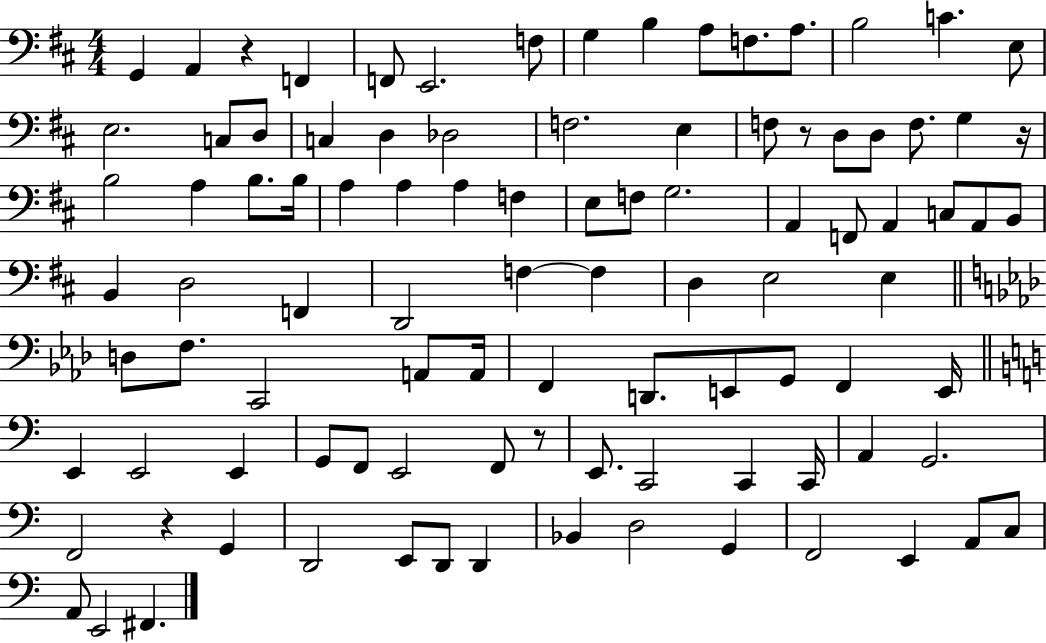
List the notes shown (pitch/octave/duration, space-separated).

G2/q A2/q R/q F2/q F2/e E2/h. F3/e G3/q B3/q A3/e F3/e. A3/e. B3/h C4/q. E3/e E3/h. C3/e D3/e C3/q D3/q Db3/h F3/h. E3/q F3/e R/e D3/e D3/e F3/e. G3/q R/s B3/h A3/q B3/e. B3/s A3/q A3/q A3/q F3/q E3/e F3/e G3/h. A2/q F2/e A2/q C3/e A2/e B2/e B2/q D3/h F2/q D2/h F3/q F3/q D3/q E3/h E3/q D3/e F3/e. C2/h A2/e A2/s F2/q D2/e. E2/e G2/e F2/q E2/s E2/q E2/h E2/q G2/e F2/e E2/h F2/e R/e E2/e. C2/h C2/q C2/s A2/q G2/h. F2/h R/q G2/q D2/h E2/e D2/e D2/q Bb2/q D3/h G2/q F2/h E2/q A2/e C3/e A2/e E2/h F#2/q.